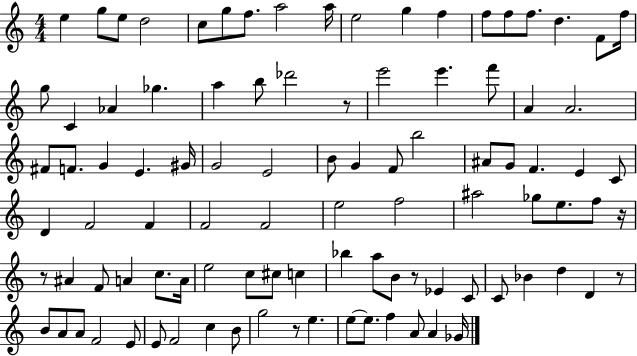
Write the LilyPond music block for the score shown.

{
  \clef treble
  \numericTimeSignature
  \time 4/4
  \key c \major
  e''4 g''8 e''8 d''2 | c''8 g''8 f''8. a''2 a''16 | e''2 g''4 f''4 | f''8 f''8 f''8. d''4. f'8 f''16 | \break g''8 c'4 aes'4 ges''4. | a''4 b''8 des'''2 r8 | e'''2 e'''4. f'''8 | a'4 a'2. | \break fis'8 f'8. g'4 e'4. gis'16 | g'2 e'2 | b'8 g'4 f'8 b''2 | ais'8 g'8 f'4. e'4 c'8 | \break d'4 f'2 f'4 | f'2 f'2 | e''2 f''2 | ais''2 ges''8 e''8. f''8 r16 | \break r8 ais'4 f'8 a'4 c''8. a'16 | e''2 c''8 cis''8 c''4 | bes''4 a''8 b'8 r8 ees'4 c'8 | c'8 bes'4 d''4 d'4 r8 | \break b'8 a'8 a'8 f'2 e'8 | e'8 f'2 c''4 b'8 | g''2 r8 e''4. | e''8~ e''8. f''4 a'8 a'4 ges'16 | \break \bar "|."
}